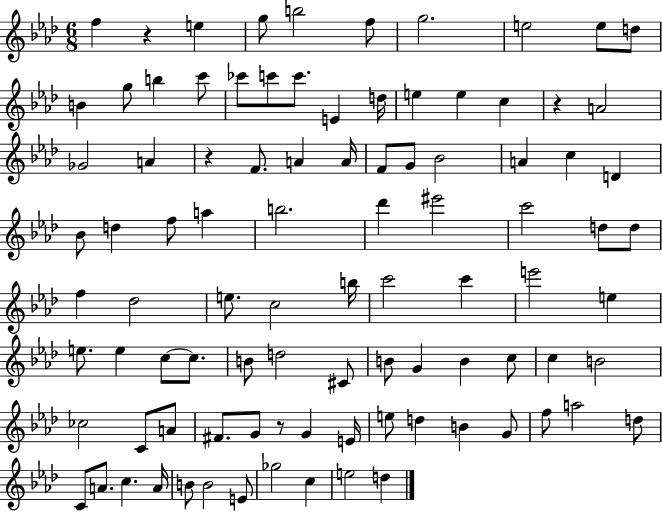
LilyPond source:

{
  \clef treble
  \numericTimeSignature
  \time 6/8
  \key aes \major
  f''4 r4 e''4 | g''8 b''2 f''8 | g''2. | e''2 e''8 d''8 | \break b'4 g''8 b''4 c'''8 | ces'''8 c'''8 c'''8. e'4 d''16 | e''4 e''4 c''4 | r4 a'2 | \break ges'2 a'4 | r4 f'8. a'4 a'16 | f'8 g'8 bes'2 | a'4 c''4 d'4 | \break bes'8 d''4 f''8 a''4 | b''2. | des'''4 eis'''2 | c'''2 d''8 d''8 | \break f''4 des''2 | e''8. c''2 b''16 | c'''2 c'''4 | e'''2 e''4 | \break e''8. e''4 c''8~ c''8. | b'8 d''2 cis'8 | b'8 g'4 b'4 c''8 | c''4 b'2 | \break ces''2 c'8 a'8 | fis'8. g'8 r8 g'4 e'16 | e''8 d''4 b'4 g'8 | f''8 a''2 d''8 | \break c'8 a'8. c''4. a'16 | b'8 b'2 e'8 | ges''2 c''4 | e''2 d''4 | \break \bar "|."
}